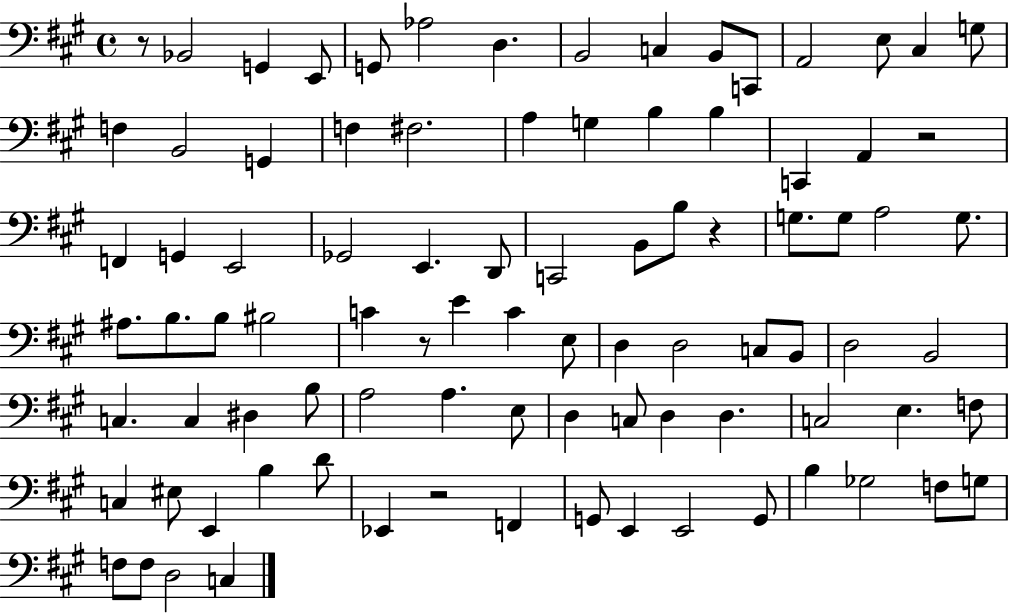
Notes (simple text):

R/e Bb2/h G2/q E2/e G2/e Ab3/h D3/q. B2/h C3/q B2/e C2/e A2/h E3/e C#3/q G3/e F3/q B2/h G2/q F3/q F#3/h. A3/q G3/q B3/q B3/q C2/q A2/q R/h F2/q G2/q E2/h Gb2/h E2/q. D2/e C2/h B2/e B3/e R/q G3/e. G3/e A3/h G3/e. A#3/e. B3/e. B3/e B#3/h C4/q R/e E4/q C4/q E3/e D3/q D3/h C3/e B2/e D3/h B2/h C3/q. C3/q D#3/q B3/e A3/h A3/q. E3/e D3/q C3/e D3/q D3/q. C3/h E3/q. F3/e C3/q E#3/e E2/q B3/q D4/e Eb2/q R/h F2/q G2/e E2/q E2/h G2/e B3/q Gb3/h F3/e G3/e F3/e F3/e D3/h C3/q